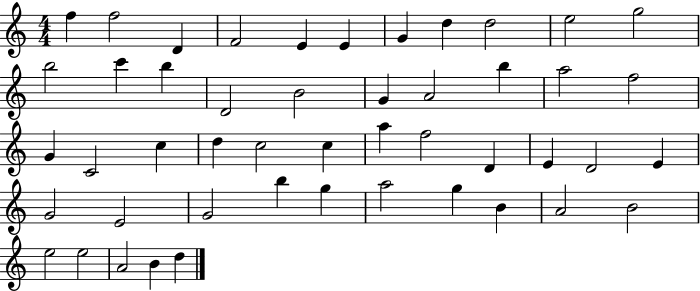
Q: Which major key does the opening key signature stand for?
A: C major